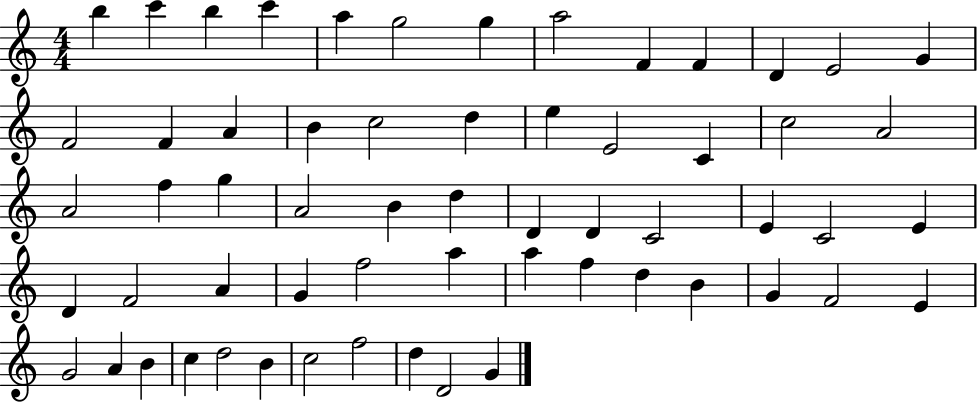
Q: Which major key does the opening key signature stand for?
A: C major